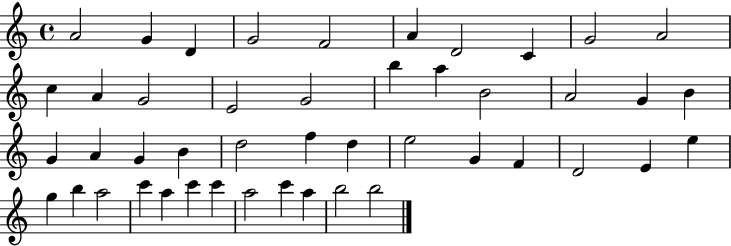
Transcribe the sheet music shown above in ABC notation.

X:1
T:
M:C
L:1/8
K:C
A4 G2 D2 | G4 F4 | A2 D4 C2 | G4 A4 |
c2 A2 G4 | E4 G4 | b2 a2 B4 | A4 G2 B2 |
G2 A2 G2 B2 | d4 f2 d2 | e4 G2 F2 | D4 E2 e2 |
g2 b2 a4 | c'2 a2 c'2 c'2 | a4 c'2 a2 | b4 b4 |]